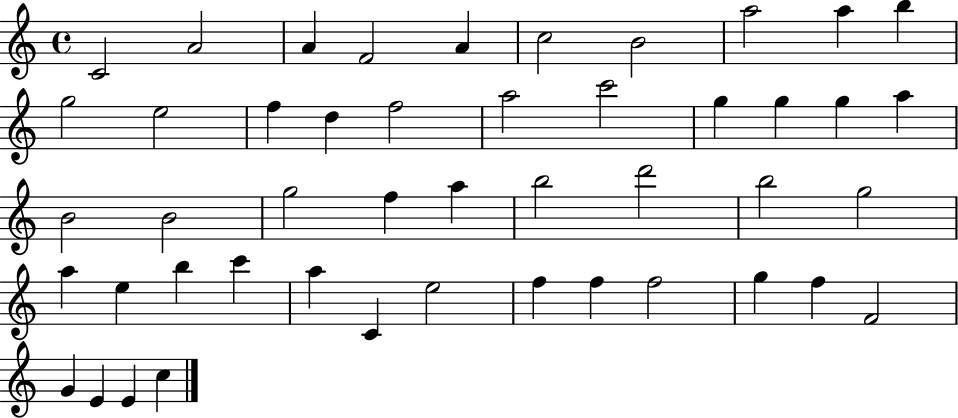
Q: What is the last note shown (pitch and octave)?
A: C5